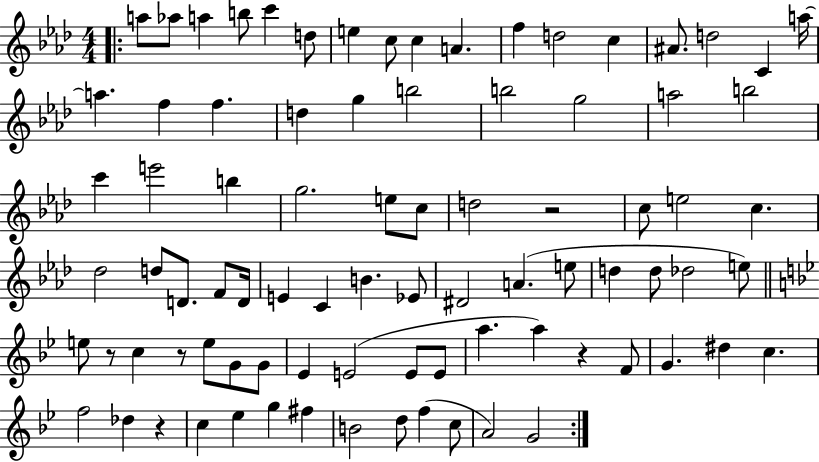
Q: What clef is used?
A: treble